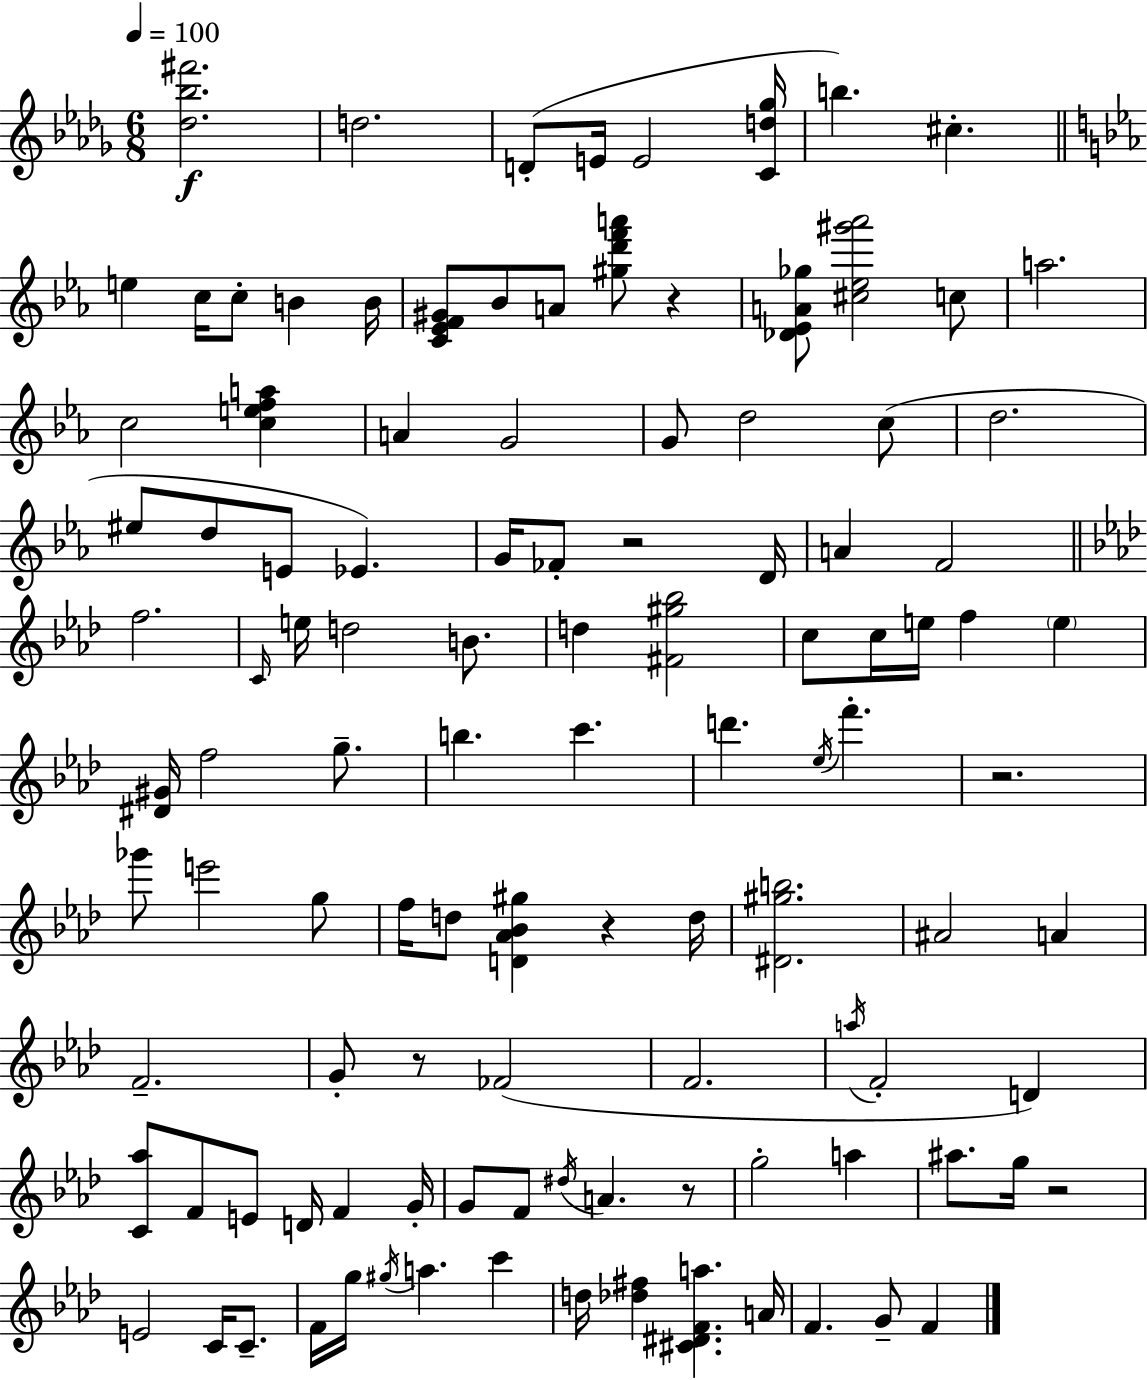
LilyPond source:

{
  \clef treble
  \numericTimeSignature
  \time 6/8
  \key bes \minor
  \tempo 4 = 100
  <des'' bes'' fis'''>2.\f | d''2. | d'8-.( e'16 e'2 <c' d'' ges''>16 | b''4.) cis''4.-. | \break \bar "||" \break \key ees \major e''4 c''16 c''8-. b'4 b'16 | <c' ees' f' gis'>8 bes'8 a'8 <gis'' d''' f''' a'''>8 r4 | <des' ees' a' ges''>8 <cis'' ees'' gis''' aes'''>2 c''8 | a''2. | \break c''2 <c'' e'' f'' a''>4 | a'4 g'2 | g'8 d''2 c''8( | d''2. | \break eis''8 d''8 e'8 ees'4.) | g'16 fes'8-. r2 d'16 | a'4 f'2 | \bar "||" \break \key aes \major f''2. | \grace { c'16 } e''16 d''2 b'8. | d''4 <fis' gis'' bes''>2 | c''8 c''16 e''16 f''4 \parenthesize e''4 | \break <dis' gis'>16 f''2 g''8.-- | b''4. c'''4. | d'''4. \acciaccatura { ees''16 } f'''4.-. | r2. | \break ges'''8 e'''2 g''8 | f''16 d''8 <d' aes' bes' gis''>4 r4 d''16 | <dis' gis'' b''>2. | ais'2 a'4 | \break f'2.-- | g'8-. r8 fes'2( | f'2. | \acciaccatura { a''16 } f'2-. d'4) | \break <c' aes''>8 f'8 e'8 d'16 f'4 g'16-. | g'8 f'8 \acciaccatura { dis''16 } a'4. r8 | g''2-. a''4 | ais''8. g''16 r2 | \break e'2 c'16 c'8.-- | f'16 g''16 \acciaccatura { gis''16 } a''4. c'''4 | d''16 <des'' fis''>4 <cis' dis' f' a''>4. a'16 | f'4. g'8-- f'4 | \break \bar "|."
}